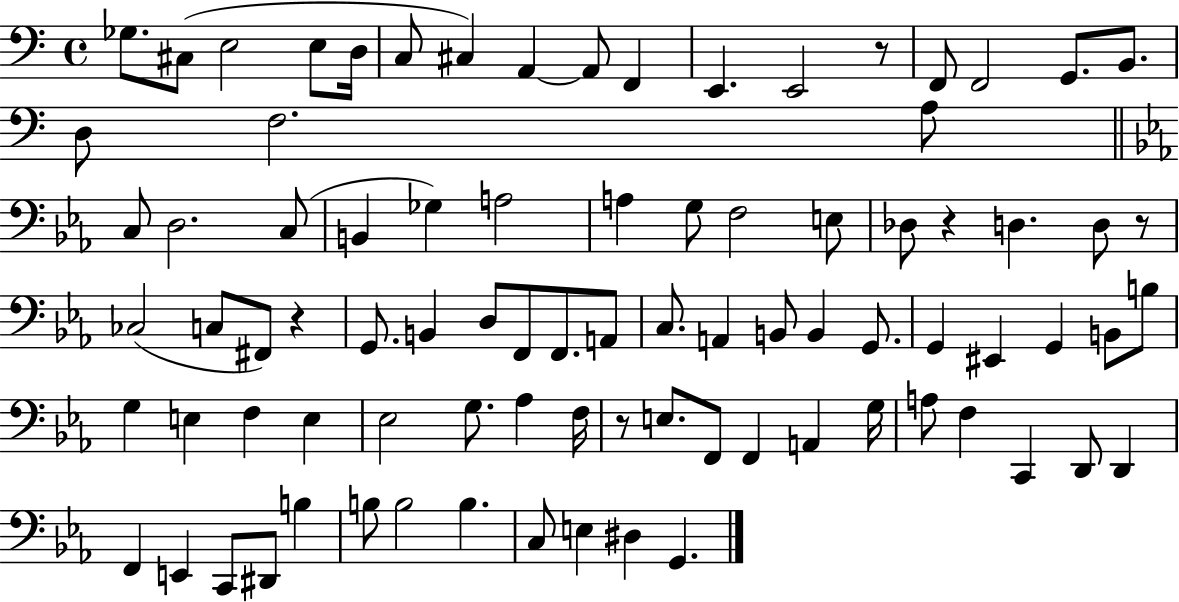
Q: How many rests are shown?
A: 5